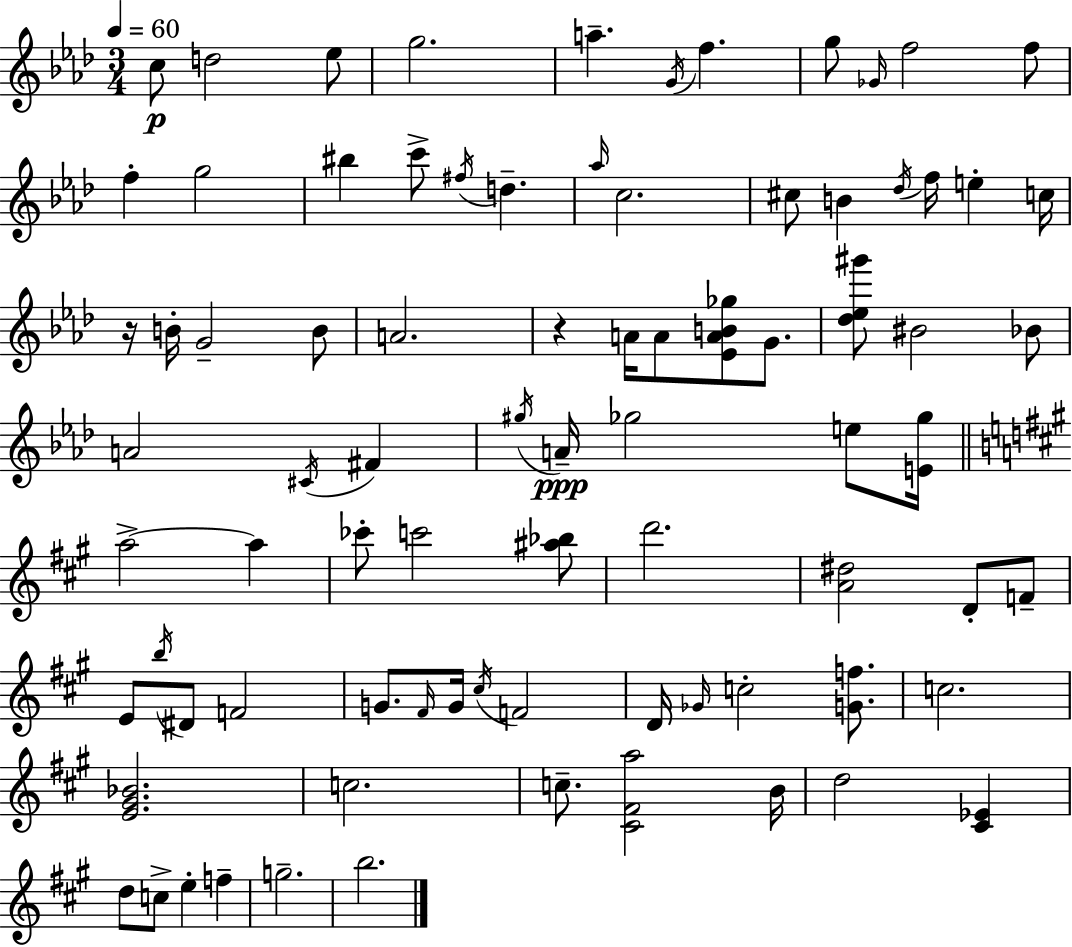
C5/e D5/h Eb5/e G5/h. A5/q. {G4/s} F5/q. G5/e {Gb4/s} F5/h F5/e F5/q G5/h B#5/q C6/e {F#5/s} D5/q. {Ab5/s} C5/h. C#5/e B4/q {Db5/s} F5/s E5/q C5/s R/s B4/s G4/h B4/e A4/h. R/q A4/s A4/e [Eb4,A4,B4,Gb5]/e G4/e. [Db5,Eb5,G#6]/e B#4/h Bb4/e A4/h {C#4/s} F#4/q {G#5/s} A4/s Gb5/h E5/e [E4,Gb5]/s A5/h A5/q Cb6/e C6/h [A#5,Bb5]/e D6/h. [A4,D#5]/h D4/e F4/e E4/e {B5/s} D#4/e F4/h G4/e. {F#4/s} G4/s {C#5/s} F4/h D4/s {Gb4/s} C5/h [G4,F5]/e. C5/h. [E4,G#4,Bb4]/h. C5/h. C5/e. [C#4,F#4,A5]/h B4/s D5/h [C#4,Eb4]/q D5/e C5/e E5/q F5/q G5/h. B5/h.